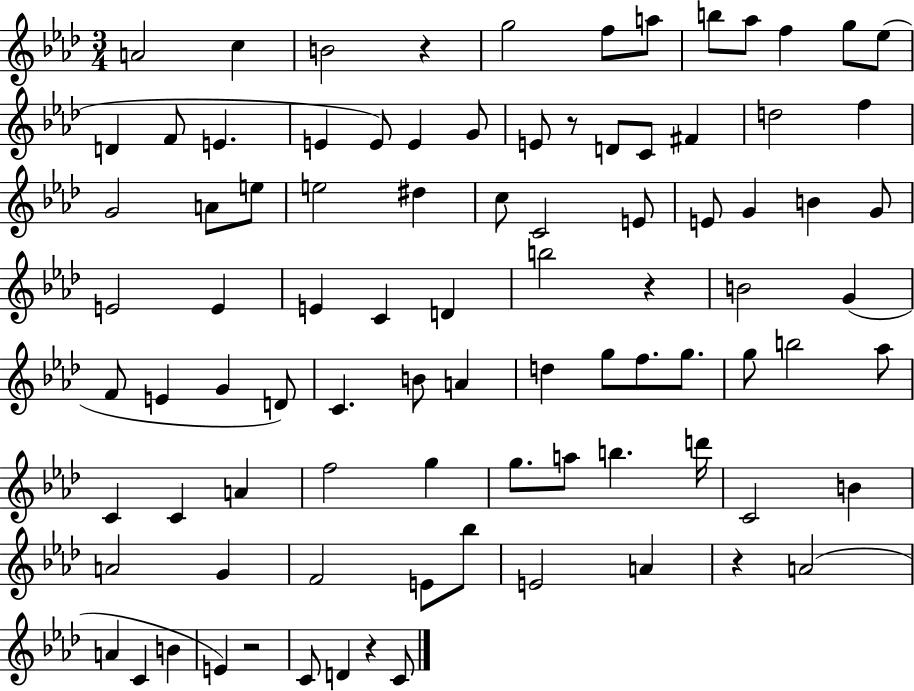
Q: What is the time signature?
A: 3/4